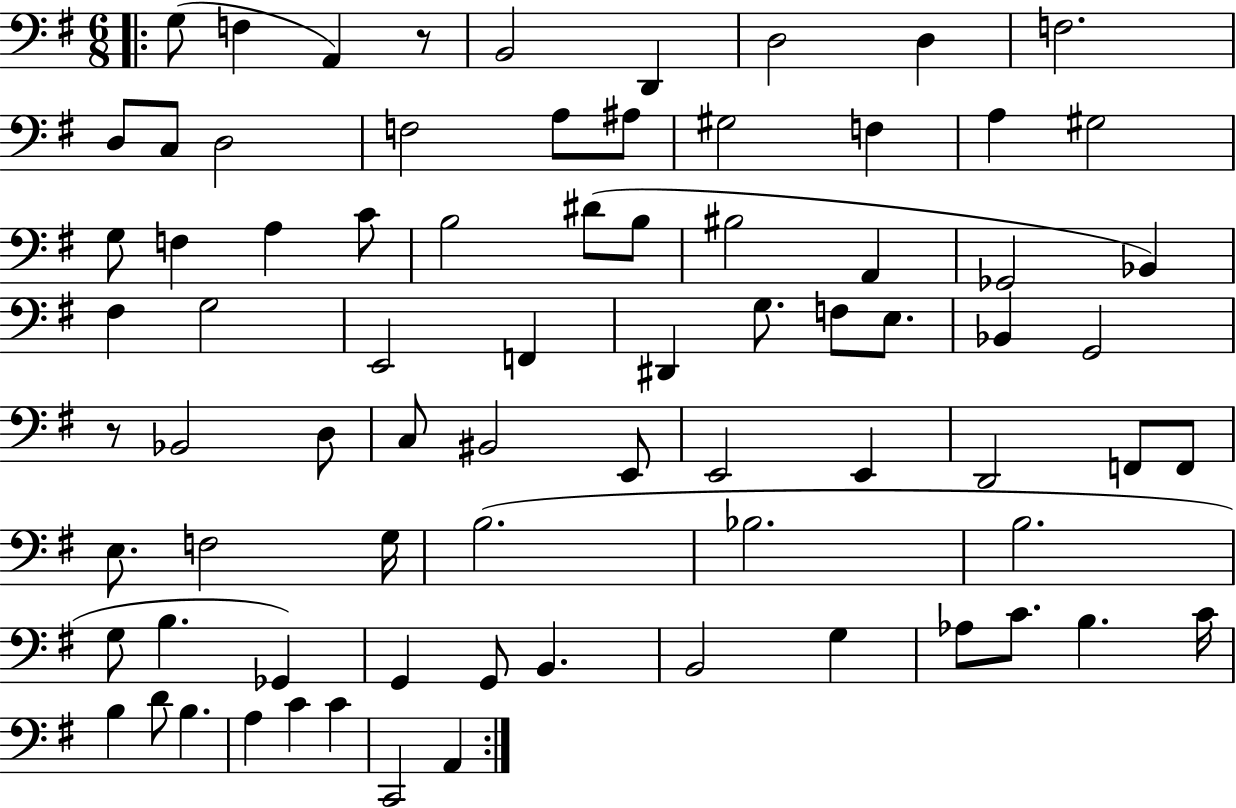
X:1
T:
M:6/8
L:1/8
K:G clef=bass
|: (G, =F,2 A,,2) z | B,,4 D,,2 | D,4 D,2 | =F,6 |
D, C, D,4 | =F,4 A, ^A, | ^G,4 =F,2 | A,2 ^G,4 |
G, =F,2 A,2 C | B,4 (^D B, | ^B,4 A,,2 | _G,,4 _B,,2) |
F,2 G,4 | E,,4 =F,,2 | ^D,,2 G,3/2 =F, E,3/2 | _B,,2 G,,4 |
z _B,,4 D, | C, ^B,,4 E,, | E,,4 E,,2 | D,,4 =F,, =F,, |
E,3/2 =F,4 G,/2 | (B,6 | _B,6 | B,6 |
G, B,3 _G,,2) | G,,2 G,, B,,3 | B,,4 G,2 | _A, C3/2 B,3 C/2 |
B,2 D B,3 | A,2 C2 C2 | C,,4 A,,2 :|